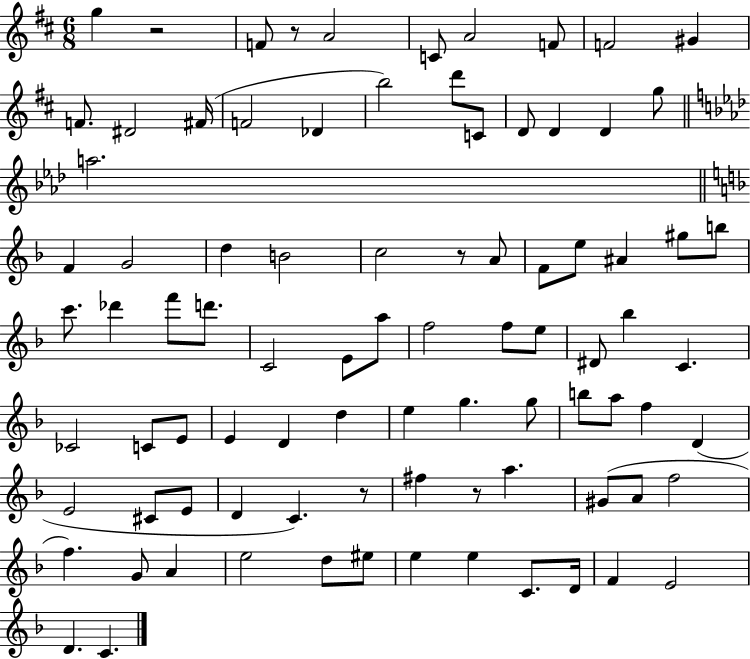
{
  \clef treble
  \numericTimeSignature
  \time 6/8
  \key d \major
  g''4 r2 | f'8 r8 a'2 | c'8 a'2 f'8 | f'2 gis'4 | \break f'8. dis'2 fis'16( | f'2 des'4 | b''2) d'''8 c'8 | d'8 d'4 d'4 g''8 | \break \bar "||" \break \key aes \major a''2. | \bar "||" \break \key f \major f'4 g'2 | d''4 b'2 | c''2 r8 a'8 | f'8 e''8 ais'4 gis''8 b''8 | \break c'''8. des'''4 f'''8 d'''8. | c'2 e'8 a''8 | f''2 f''8 e''8 | dis'8 bes''4 c'4. | \break ces'2 c'8 e'8 | e'4 d'4 d''4 | e''4 g''4. g''8 | b''8 a''8 f''4 d'4( | \break e'2 cis'8 e'8 | d'4 c'4.) r8 | fis''4 r8 a''4. | gis'8( a'8 f''2 | \break f''4.) g'8 a'4 | e''2 d''8 eis''8 | e''4 e''4 c'8. d'16 | f'4 e'2 | \break d'4. c'4. | \bar "|."
}